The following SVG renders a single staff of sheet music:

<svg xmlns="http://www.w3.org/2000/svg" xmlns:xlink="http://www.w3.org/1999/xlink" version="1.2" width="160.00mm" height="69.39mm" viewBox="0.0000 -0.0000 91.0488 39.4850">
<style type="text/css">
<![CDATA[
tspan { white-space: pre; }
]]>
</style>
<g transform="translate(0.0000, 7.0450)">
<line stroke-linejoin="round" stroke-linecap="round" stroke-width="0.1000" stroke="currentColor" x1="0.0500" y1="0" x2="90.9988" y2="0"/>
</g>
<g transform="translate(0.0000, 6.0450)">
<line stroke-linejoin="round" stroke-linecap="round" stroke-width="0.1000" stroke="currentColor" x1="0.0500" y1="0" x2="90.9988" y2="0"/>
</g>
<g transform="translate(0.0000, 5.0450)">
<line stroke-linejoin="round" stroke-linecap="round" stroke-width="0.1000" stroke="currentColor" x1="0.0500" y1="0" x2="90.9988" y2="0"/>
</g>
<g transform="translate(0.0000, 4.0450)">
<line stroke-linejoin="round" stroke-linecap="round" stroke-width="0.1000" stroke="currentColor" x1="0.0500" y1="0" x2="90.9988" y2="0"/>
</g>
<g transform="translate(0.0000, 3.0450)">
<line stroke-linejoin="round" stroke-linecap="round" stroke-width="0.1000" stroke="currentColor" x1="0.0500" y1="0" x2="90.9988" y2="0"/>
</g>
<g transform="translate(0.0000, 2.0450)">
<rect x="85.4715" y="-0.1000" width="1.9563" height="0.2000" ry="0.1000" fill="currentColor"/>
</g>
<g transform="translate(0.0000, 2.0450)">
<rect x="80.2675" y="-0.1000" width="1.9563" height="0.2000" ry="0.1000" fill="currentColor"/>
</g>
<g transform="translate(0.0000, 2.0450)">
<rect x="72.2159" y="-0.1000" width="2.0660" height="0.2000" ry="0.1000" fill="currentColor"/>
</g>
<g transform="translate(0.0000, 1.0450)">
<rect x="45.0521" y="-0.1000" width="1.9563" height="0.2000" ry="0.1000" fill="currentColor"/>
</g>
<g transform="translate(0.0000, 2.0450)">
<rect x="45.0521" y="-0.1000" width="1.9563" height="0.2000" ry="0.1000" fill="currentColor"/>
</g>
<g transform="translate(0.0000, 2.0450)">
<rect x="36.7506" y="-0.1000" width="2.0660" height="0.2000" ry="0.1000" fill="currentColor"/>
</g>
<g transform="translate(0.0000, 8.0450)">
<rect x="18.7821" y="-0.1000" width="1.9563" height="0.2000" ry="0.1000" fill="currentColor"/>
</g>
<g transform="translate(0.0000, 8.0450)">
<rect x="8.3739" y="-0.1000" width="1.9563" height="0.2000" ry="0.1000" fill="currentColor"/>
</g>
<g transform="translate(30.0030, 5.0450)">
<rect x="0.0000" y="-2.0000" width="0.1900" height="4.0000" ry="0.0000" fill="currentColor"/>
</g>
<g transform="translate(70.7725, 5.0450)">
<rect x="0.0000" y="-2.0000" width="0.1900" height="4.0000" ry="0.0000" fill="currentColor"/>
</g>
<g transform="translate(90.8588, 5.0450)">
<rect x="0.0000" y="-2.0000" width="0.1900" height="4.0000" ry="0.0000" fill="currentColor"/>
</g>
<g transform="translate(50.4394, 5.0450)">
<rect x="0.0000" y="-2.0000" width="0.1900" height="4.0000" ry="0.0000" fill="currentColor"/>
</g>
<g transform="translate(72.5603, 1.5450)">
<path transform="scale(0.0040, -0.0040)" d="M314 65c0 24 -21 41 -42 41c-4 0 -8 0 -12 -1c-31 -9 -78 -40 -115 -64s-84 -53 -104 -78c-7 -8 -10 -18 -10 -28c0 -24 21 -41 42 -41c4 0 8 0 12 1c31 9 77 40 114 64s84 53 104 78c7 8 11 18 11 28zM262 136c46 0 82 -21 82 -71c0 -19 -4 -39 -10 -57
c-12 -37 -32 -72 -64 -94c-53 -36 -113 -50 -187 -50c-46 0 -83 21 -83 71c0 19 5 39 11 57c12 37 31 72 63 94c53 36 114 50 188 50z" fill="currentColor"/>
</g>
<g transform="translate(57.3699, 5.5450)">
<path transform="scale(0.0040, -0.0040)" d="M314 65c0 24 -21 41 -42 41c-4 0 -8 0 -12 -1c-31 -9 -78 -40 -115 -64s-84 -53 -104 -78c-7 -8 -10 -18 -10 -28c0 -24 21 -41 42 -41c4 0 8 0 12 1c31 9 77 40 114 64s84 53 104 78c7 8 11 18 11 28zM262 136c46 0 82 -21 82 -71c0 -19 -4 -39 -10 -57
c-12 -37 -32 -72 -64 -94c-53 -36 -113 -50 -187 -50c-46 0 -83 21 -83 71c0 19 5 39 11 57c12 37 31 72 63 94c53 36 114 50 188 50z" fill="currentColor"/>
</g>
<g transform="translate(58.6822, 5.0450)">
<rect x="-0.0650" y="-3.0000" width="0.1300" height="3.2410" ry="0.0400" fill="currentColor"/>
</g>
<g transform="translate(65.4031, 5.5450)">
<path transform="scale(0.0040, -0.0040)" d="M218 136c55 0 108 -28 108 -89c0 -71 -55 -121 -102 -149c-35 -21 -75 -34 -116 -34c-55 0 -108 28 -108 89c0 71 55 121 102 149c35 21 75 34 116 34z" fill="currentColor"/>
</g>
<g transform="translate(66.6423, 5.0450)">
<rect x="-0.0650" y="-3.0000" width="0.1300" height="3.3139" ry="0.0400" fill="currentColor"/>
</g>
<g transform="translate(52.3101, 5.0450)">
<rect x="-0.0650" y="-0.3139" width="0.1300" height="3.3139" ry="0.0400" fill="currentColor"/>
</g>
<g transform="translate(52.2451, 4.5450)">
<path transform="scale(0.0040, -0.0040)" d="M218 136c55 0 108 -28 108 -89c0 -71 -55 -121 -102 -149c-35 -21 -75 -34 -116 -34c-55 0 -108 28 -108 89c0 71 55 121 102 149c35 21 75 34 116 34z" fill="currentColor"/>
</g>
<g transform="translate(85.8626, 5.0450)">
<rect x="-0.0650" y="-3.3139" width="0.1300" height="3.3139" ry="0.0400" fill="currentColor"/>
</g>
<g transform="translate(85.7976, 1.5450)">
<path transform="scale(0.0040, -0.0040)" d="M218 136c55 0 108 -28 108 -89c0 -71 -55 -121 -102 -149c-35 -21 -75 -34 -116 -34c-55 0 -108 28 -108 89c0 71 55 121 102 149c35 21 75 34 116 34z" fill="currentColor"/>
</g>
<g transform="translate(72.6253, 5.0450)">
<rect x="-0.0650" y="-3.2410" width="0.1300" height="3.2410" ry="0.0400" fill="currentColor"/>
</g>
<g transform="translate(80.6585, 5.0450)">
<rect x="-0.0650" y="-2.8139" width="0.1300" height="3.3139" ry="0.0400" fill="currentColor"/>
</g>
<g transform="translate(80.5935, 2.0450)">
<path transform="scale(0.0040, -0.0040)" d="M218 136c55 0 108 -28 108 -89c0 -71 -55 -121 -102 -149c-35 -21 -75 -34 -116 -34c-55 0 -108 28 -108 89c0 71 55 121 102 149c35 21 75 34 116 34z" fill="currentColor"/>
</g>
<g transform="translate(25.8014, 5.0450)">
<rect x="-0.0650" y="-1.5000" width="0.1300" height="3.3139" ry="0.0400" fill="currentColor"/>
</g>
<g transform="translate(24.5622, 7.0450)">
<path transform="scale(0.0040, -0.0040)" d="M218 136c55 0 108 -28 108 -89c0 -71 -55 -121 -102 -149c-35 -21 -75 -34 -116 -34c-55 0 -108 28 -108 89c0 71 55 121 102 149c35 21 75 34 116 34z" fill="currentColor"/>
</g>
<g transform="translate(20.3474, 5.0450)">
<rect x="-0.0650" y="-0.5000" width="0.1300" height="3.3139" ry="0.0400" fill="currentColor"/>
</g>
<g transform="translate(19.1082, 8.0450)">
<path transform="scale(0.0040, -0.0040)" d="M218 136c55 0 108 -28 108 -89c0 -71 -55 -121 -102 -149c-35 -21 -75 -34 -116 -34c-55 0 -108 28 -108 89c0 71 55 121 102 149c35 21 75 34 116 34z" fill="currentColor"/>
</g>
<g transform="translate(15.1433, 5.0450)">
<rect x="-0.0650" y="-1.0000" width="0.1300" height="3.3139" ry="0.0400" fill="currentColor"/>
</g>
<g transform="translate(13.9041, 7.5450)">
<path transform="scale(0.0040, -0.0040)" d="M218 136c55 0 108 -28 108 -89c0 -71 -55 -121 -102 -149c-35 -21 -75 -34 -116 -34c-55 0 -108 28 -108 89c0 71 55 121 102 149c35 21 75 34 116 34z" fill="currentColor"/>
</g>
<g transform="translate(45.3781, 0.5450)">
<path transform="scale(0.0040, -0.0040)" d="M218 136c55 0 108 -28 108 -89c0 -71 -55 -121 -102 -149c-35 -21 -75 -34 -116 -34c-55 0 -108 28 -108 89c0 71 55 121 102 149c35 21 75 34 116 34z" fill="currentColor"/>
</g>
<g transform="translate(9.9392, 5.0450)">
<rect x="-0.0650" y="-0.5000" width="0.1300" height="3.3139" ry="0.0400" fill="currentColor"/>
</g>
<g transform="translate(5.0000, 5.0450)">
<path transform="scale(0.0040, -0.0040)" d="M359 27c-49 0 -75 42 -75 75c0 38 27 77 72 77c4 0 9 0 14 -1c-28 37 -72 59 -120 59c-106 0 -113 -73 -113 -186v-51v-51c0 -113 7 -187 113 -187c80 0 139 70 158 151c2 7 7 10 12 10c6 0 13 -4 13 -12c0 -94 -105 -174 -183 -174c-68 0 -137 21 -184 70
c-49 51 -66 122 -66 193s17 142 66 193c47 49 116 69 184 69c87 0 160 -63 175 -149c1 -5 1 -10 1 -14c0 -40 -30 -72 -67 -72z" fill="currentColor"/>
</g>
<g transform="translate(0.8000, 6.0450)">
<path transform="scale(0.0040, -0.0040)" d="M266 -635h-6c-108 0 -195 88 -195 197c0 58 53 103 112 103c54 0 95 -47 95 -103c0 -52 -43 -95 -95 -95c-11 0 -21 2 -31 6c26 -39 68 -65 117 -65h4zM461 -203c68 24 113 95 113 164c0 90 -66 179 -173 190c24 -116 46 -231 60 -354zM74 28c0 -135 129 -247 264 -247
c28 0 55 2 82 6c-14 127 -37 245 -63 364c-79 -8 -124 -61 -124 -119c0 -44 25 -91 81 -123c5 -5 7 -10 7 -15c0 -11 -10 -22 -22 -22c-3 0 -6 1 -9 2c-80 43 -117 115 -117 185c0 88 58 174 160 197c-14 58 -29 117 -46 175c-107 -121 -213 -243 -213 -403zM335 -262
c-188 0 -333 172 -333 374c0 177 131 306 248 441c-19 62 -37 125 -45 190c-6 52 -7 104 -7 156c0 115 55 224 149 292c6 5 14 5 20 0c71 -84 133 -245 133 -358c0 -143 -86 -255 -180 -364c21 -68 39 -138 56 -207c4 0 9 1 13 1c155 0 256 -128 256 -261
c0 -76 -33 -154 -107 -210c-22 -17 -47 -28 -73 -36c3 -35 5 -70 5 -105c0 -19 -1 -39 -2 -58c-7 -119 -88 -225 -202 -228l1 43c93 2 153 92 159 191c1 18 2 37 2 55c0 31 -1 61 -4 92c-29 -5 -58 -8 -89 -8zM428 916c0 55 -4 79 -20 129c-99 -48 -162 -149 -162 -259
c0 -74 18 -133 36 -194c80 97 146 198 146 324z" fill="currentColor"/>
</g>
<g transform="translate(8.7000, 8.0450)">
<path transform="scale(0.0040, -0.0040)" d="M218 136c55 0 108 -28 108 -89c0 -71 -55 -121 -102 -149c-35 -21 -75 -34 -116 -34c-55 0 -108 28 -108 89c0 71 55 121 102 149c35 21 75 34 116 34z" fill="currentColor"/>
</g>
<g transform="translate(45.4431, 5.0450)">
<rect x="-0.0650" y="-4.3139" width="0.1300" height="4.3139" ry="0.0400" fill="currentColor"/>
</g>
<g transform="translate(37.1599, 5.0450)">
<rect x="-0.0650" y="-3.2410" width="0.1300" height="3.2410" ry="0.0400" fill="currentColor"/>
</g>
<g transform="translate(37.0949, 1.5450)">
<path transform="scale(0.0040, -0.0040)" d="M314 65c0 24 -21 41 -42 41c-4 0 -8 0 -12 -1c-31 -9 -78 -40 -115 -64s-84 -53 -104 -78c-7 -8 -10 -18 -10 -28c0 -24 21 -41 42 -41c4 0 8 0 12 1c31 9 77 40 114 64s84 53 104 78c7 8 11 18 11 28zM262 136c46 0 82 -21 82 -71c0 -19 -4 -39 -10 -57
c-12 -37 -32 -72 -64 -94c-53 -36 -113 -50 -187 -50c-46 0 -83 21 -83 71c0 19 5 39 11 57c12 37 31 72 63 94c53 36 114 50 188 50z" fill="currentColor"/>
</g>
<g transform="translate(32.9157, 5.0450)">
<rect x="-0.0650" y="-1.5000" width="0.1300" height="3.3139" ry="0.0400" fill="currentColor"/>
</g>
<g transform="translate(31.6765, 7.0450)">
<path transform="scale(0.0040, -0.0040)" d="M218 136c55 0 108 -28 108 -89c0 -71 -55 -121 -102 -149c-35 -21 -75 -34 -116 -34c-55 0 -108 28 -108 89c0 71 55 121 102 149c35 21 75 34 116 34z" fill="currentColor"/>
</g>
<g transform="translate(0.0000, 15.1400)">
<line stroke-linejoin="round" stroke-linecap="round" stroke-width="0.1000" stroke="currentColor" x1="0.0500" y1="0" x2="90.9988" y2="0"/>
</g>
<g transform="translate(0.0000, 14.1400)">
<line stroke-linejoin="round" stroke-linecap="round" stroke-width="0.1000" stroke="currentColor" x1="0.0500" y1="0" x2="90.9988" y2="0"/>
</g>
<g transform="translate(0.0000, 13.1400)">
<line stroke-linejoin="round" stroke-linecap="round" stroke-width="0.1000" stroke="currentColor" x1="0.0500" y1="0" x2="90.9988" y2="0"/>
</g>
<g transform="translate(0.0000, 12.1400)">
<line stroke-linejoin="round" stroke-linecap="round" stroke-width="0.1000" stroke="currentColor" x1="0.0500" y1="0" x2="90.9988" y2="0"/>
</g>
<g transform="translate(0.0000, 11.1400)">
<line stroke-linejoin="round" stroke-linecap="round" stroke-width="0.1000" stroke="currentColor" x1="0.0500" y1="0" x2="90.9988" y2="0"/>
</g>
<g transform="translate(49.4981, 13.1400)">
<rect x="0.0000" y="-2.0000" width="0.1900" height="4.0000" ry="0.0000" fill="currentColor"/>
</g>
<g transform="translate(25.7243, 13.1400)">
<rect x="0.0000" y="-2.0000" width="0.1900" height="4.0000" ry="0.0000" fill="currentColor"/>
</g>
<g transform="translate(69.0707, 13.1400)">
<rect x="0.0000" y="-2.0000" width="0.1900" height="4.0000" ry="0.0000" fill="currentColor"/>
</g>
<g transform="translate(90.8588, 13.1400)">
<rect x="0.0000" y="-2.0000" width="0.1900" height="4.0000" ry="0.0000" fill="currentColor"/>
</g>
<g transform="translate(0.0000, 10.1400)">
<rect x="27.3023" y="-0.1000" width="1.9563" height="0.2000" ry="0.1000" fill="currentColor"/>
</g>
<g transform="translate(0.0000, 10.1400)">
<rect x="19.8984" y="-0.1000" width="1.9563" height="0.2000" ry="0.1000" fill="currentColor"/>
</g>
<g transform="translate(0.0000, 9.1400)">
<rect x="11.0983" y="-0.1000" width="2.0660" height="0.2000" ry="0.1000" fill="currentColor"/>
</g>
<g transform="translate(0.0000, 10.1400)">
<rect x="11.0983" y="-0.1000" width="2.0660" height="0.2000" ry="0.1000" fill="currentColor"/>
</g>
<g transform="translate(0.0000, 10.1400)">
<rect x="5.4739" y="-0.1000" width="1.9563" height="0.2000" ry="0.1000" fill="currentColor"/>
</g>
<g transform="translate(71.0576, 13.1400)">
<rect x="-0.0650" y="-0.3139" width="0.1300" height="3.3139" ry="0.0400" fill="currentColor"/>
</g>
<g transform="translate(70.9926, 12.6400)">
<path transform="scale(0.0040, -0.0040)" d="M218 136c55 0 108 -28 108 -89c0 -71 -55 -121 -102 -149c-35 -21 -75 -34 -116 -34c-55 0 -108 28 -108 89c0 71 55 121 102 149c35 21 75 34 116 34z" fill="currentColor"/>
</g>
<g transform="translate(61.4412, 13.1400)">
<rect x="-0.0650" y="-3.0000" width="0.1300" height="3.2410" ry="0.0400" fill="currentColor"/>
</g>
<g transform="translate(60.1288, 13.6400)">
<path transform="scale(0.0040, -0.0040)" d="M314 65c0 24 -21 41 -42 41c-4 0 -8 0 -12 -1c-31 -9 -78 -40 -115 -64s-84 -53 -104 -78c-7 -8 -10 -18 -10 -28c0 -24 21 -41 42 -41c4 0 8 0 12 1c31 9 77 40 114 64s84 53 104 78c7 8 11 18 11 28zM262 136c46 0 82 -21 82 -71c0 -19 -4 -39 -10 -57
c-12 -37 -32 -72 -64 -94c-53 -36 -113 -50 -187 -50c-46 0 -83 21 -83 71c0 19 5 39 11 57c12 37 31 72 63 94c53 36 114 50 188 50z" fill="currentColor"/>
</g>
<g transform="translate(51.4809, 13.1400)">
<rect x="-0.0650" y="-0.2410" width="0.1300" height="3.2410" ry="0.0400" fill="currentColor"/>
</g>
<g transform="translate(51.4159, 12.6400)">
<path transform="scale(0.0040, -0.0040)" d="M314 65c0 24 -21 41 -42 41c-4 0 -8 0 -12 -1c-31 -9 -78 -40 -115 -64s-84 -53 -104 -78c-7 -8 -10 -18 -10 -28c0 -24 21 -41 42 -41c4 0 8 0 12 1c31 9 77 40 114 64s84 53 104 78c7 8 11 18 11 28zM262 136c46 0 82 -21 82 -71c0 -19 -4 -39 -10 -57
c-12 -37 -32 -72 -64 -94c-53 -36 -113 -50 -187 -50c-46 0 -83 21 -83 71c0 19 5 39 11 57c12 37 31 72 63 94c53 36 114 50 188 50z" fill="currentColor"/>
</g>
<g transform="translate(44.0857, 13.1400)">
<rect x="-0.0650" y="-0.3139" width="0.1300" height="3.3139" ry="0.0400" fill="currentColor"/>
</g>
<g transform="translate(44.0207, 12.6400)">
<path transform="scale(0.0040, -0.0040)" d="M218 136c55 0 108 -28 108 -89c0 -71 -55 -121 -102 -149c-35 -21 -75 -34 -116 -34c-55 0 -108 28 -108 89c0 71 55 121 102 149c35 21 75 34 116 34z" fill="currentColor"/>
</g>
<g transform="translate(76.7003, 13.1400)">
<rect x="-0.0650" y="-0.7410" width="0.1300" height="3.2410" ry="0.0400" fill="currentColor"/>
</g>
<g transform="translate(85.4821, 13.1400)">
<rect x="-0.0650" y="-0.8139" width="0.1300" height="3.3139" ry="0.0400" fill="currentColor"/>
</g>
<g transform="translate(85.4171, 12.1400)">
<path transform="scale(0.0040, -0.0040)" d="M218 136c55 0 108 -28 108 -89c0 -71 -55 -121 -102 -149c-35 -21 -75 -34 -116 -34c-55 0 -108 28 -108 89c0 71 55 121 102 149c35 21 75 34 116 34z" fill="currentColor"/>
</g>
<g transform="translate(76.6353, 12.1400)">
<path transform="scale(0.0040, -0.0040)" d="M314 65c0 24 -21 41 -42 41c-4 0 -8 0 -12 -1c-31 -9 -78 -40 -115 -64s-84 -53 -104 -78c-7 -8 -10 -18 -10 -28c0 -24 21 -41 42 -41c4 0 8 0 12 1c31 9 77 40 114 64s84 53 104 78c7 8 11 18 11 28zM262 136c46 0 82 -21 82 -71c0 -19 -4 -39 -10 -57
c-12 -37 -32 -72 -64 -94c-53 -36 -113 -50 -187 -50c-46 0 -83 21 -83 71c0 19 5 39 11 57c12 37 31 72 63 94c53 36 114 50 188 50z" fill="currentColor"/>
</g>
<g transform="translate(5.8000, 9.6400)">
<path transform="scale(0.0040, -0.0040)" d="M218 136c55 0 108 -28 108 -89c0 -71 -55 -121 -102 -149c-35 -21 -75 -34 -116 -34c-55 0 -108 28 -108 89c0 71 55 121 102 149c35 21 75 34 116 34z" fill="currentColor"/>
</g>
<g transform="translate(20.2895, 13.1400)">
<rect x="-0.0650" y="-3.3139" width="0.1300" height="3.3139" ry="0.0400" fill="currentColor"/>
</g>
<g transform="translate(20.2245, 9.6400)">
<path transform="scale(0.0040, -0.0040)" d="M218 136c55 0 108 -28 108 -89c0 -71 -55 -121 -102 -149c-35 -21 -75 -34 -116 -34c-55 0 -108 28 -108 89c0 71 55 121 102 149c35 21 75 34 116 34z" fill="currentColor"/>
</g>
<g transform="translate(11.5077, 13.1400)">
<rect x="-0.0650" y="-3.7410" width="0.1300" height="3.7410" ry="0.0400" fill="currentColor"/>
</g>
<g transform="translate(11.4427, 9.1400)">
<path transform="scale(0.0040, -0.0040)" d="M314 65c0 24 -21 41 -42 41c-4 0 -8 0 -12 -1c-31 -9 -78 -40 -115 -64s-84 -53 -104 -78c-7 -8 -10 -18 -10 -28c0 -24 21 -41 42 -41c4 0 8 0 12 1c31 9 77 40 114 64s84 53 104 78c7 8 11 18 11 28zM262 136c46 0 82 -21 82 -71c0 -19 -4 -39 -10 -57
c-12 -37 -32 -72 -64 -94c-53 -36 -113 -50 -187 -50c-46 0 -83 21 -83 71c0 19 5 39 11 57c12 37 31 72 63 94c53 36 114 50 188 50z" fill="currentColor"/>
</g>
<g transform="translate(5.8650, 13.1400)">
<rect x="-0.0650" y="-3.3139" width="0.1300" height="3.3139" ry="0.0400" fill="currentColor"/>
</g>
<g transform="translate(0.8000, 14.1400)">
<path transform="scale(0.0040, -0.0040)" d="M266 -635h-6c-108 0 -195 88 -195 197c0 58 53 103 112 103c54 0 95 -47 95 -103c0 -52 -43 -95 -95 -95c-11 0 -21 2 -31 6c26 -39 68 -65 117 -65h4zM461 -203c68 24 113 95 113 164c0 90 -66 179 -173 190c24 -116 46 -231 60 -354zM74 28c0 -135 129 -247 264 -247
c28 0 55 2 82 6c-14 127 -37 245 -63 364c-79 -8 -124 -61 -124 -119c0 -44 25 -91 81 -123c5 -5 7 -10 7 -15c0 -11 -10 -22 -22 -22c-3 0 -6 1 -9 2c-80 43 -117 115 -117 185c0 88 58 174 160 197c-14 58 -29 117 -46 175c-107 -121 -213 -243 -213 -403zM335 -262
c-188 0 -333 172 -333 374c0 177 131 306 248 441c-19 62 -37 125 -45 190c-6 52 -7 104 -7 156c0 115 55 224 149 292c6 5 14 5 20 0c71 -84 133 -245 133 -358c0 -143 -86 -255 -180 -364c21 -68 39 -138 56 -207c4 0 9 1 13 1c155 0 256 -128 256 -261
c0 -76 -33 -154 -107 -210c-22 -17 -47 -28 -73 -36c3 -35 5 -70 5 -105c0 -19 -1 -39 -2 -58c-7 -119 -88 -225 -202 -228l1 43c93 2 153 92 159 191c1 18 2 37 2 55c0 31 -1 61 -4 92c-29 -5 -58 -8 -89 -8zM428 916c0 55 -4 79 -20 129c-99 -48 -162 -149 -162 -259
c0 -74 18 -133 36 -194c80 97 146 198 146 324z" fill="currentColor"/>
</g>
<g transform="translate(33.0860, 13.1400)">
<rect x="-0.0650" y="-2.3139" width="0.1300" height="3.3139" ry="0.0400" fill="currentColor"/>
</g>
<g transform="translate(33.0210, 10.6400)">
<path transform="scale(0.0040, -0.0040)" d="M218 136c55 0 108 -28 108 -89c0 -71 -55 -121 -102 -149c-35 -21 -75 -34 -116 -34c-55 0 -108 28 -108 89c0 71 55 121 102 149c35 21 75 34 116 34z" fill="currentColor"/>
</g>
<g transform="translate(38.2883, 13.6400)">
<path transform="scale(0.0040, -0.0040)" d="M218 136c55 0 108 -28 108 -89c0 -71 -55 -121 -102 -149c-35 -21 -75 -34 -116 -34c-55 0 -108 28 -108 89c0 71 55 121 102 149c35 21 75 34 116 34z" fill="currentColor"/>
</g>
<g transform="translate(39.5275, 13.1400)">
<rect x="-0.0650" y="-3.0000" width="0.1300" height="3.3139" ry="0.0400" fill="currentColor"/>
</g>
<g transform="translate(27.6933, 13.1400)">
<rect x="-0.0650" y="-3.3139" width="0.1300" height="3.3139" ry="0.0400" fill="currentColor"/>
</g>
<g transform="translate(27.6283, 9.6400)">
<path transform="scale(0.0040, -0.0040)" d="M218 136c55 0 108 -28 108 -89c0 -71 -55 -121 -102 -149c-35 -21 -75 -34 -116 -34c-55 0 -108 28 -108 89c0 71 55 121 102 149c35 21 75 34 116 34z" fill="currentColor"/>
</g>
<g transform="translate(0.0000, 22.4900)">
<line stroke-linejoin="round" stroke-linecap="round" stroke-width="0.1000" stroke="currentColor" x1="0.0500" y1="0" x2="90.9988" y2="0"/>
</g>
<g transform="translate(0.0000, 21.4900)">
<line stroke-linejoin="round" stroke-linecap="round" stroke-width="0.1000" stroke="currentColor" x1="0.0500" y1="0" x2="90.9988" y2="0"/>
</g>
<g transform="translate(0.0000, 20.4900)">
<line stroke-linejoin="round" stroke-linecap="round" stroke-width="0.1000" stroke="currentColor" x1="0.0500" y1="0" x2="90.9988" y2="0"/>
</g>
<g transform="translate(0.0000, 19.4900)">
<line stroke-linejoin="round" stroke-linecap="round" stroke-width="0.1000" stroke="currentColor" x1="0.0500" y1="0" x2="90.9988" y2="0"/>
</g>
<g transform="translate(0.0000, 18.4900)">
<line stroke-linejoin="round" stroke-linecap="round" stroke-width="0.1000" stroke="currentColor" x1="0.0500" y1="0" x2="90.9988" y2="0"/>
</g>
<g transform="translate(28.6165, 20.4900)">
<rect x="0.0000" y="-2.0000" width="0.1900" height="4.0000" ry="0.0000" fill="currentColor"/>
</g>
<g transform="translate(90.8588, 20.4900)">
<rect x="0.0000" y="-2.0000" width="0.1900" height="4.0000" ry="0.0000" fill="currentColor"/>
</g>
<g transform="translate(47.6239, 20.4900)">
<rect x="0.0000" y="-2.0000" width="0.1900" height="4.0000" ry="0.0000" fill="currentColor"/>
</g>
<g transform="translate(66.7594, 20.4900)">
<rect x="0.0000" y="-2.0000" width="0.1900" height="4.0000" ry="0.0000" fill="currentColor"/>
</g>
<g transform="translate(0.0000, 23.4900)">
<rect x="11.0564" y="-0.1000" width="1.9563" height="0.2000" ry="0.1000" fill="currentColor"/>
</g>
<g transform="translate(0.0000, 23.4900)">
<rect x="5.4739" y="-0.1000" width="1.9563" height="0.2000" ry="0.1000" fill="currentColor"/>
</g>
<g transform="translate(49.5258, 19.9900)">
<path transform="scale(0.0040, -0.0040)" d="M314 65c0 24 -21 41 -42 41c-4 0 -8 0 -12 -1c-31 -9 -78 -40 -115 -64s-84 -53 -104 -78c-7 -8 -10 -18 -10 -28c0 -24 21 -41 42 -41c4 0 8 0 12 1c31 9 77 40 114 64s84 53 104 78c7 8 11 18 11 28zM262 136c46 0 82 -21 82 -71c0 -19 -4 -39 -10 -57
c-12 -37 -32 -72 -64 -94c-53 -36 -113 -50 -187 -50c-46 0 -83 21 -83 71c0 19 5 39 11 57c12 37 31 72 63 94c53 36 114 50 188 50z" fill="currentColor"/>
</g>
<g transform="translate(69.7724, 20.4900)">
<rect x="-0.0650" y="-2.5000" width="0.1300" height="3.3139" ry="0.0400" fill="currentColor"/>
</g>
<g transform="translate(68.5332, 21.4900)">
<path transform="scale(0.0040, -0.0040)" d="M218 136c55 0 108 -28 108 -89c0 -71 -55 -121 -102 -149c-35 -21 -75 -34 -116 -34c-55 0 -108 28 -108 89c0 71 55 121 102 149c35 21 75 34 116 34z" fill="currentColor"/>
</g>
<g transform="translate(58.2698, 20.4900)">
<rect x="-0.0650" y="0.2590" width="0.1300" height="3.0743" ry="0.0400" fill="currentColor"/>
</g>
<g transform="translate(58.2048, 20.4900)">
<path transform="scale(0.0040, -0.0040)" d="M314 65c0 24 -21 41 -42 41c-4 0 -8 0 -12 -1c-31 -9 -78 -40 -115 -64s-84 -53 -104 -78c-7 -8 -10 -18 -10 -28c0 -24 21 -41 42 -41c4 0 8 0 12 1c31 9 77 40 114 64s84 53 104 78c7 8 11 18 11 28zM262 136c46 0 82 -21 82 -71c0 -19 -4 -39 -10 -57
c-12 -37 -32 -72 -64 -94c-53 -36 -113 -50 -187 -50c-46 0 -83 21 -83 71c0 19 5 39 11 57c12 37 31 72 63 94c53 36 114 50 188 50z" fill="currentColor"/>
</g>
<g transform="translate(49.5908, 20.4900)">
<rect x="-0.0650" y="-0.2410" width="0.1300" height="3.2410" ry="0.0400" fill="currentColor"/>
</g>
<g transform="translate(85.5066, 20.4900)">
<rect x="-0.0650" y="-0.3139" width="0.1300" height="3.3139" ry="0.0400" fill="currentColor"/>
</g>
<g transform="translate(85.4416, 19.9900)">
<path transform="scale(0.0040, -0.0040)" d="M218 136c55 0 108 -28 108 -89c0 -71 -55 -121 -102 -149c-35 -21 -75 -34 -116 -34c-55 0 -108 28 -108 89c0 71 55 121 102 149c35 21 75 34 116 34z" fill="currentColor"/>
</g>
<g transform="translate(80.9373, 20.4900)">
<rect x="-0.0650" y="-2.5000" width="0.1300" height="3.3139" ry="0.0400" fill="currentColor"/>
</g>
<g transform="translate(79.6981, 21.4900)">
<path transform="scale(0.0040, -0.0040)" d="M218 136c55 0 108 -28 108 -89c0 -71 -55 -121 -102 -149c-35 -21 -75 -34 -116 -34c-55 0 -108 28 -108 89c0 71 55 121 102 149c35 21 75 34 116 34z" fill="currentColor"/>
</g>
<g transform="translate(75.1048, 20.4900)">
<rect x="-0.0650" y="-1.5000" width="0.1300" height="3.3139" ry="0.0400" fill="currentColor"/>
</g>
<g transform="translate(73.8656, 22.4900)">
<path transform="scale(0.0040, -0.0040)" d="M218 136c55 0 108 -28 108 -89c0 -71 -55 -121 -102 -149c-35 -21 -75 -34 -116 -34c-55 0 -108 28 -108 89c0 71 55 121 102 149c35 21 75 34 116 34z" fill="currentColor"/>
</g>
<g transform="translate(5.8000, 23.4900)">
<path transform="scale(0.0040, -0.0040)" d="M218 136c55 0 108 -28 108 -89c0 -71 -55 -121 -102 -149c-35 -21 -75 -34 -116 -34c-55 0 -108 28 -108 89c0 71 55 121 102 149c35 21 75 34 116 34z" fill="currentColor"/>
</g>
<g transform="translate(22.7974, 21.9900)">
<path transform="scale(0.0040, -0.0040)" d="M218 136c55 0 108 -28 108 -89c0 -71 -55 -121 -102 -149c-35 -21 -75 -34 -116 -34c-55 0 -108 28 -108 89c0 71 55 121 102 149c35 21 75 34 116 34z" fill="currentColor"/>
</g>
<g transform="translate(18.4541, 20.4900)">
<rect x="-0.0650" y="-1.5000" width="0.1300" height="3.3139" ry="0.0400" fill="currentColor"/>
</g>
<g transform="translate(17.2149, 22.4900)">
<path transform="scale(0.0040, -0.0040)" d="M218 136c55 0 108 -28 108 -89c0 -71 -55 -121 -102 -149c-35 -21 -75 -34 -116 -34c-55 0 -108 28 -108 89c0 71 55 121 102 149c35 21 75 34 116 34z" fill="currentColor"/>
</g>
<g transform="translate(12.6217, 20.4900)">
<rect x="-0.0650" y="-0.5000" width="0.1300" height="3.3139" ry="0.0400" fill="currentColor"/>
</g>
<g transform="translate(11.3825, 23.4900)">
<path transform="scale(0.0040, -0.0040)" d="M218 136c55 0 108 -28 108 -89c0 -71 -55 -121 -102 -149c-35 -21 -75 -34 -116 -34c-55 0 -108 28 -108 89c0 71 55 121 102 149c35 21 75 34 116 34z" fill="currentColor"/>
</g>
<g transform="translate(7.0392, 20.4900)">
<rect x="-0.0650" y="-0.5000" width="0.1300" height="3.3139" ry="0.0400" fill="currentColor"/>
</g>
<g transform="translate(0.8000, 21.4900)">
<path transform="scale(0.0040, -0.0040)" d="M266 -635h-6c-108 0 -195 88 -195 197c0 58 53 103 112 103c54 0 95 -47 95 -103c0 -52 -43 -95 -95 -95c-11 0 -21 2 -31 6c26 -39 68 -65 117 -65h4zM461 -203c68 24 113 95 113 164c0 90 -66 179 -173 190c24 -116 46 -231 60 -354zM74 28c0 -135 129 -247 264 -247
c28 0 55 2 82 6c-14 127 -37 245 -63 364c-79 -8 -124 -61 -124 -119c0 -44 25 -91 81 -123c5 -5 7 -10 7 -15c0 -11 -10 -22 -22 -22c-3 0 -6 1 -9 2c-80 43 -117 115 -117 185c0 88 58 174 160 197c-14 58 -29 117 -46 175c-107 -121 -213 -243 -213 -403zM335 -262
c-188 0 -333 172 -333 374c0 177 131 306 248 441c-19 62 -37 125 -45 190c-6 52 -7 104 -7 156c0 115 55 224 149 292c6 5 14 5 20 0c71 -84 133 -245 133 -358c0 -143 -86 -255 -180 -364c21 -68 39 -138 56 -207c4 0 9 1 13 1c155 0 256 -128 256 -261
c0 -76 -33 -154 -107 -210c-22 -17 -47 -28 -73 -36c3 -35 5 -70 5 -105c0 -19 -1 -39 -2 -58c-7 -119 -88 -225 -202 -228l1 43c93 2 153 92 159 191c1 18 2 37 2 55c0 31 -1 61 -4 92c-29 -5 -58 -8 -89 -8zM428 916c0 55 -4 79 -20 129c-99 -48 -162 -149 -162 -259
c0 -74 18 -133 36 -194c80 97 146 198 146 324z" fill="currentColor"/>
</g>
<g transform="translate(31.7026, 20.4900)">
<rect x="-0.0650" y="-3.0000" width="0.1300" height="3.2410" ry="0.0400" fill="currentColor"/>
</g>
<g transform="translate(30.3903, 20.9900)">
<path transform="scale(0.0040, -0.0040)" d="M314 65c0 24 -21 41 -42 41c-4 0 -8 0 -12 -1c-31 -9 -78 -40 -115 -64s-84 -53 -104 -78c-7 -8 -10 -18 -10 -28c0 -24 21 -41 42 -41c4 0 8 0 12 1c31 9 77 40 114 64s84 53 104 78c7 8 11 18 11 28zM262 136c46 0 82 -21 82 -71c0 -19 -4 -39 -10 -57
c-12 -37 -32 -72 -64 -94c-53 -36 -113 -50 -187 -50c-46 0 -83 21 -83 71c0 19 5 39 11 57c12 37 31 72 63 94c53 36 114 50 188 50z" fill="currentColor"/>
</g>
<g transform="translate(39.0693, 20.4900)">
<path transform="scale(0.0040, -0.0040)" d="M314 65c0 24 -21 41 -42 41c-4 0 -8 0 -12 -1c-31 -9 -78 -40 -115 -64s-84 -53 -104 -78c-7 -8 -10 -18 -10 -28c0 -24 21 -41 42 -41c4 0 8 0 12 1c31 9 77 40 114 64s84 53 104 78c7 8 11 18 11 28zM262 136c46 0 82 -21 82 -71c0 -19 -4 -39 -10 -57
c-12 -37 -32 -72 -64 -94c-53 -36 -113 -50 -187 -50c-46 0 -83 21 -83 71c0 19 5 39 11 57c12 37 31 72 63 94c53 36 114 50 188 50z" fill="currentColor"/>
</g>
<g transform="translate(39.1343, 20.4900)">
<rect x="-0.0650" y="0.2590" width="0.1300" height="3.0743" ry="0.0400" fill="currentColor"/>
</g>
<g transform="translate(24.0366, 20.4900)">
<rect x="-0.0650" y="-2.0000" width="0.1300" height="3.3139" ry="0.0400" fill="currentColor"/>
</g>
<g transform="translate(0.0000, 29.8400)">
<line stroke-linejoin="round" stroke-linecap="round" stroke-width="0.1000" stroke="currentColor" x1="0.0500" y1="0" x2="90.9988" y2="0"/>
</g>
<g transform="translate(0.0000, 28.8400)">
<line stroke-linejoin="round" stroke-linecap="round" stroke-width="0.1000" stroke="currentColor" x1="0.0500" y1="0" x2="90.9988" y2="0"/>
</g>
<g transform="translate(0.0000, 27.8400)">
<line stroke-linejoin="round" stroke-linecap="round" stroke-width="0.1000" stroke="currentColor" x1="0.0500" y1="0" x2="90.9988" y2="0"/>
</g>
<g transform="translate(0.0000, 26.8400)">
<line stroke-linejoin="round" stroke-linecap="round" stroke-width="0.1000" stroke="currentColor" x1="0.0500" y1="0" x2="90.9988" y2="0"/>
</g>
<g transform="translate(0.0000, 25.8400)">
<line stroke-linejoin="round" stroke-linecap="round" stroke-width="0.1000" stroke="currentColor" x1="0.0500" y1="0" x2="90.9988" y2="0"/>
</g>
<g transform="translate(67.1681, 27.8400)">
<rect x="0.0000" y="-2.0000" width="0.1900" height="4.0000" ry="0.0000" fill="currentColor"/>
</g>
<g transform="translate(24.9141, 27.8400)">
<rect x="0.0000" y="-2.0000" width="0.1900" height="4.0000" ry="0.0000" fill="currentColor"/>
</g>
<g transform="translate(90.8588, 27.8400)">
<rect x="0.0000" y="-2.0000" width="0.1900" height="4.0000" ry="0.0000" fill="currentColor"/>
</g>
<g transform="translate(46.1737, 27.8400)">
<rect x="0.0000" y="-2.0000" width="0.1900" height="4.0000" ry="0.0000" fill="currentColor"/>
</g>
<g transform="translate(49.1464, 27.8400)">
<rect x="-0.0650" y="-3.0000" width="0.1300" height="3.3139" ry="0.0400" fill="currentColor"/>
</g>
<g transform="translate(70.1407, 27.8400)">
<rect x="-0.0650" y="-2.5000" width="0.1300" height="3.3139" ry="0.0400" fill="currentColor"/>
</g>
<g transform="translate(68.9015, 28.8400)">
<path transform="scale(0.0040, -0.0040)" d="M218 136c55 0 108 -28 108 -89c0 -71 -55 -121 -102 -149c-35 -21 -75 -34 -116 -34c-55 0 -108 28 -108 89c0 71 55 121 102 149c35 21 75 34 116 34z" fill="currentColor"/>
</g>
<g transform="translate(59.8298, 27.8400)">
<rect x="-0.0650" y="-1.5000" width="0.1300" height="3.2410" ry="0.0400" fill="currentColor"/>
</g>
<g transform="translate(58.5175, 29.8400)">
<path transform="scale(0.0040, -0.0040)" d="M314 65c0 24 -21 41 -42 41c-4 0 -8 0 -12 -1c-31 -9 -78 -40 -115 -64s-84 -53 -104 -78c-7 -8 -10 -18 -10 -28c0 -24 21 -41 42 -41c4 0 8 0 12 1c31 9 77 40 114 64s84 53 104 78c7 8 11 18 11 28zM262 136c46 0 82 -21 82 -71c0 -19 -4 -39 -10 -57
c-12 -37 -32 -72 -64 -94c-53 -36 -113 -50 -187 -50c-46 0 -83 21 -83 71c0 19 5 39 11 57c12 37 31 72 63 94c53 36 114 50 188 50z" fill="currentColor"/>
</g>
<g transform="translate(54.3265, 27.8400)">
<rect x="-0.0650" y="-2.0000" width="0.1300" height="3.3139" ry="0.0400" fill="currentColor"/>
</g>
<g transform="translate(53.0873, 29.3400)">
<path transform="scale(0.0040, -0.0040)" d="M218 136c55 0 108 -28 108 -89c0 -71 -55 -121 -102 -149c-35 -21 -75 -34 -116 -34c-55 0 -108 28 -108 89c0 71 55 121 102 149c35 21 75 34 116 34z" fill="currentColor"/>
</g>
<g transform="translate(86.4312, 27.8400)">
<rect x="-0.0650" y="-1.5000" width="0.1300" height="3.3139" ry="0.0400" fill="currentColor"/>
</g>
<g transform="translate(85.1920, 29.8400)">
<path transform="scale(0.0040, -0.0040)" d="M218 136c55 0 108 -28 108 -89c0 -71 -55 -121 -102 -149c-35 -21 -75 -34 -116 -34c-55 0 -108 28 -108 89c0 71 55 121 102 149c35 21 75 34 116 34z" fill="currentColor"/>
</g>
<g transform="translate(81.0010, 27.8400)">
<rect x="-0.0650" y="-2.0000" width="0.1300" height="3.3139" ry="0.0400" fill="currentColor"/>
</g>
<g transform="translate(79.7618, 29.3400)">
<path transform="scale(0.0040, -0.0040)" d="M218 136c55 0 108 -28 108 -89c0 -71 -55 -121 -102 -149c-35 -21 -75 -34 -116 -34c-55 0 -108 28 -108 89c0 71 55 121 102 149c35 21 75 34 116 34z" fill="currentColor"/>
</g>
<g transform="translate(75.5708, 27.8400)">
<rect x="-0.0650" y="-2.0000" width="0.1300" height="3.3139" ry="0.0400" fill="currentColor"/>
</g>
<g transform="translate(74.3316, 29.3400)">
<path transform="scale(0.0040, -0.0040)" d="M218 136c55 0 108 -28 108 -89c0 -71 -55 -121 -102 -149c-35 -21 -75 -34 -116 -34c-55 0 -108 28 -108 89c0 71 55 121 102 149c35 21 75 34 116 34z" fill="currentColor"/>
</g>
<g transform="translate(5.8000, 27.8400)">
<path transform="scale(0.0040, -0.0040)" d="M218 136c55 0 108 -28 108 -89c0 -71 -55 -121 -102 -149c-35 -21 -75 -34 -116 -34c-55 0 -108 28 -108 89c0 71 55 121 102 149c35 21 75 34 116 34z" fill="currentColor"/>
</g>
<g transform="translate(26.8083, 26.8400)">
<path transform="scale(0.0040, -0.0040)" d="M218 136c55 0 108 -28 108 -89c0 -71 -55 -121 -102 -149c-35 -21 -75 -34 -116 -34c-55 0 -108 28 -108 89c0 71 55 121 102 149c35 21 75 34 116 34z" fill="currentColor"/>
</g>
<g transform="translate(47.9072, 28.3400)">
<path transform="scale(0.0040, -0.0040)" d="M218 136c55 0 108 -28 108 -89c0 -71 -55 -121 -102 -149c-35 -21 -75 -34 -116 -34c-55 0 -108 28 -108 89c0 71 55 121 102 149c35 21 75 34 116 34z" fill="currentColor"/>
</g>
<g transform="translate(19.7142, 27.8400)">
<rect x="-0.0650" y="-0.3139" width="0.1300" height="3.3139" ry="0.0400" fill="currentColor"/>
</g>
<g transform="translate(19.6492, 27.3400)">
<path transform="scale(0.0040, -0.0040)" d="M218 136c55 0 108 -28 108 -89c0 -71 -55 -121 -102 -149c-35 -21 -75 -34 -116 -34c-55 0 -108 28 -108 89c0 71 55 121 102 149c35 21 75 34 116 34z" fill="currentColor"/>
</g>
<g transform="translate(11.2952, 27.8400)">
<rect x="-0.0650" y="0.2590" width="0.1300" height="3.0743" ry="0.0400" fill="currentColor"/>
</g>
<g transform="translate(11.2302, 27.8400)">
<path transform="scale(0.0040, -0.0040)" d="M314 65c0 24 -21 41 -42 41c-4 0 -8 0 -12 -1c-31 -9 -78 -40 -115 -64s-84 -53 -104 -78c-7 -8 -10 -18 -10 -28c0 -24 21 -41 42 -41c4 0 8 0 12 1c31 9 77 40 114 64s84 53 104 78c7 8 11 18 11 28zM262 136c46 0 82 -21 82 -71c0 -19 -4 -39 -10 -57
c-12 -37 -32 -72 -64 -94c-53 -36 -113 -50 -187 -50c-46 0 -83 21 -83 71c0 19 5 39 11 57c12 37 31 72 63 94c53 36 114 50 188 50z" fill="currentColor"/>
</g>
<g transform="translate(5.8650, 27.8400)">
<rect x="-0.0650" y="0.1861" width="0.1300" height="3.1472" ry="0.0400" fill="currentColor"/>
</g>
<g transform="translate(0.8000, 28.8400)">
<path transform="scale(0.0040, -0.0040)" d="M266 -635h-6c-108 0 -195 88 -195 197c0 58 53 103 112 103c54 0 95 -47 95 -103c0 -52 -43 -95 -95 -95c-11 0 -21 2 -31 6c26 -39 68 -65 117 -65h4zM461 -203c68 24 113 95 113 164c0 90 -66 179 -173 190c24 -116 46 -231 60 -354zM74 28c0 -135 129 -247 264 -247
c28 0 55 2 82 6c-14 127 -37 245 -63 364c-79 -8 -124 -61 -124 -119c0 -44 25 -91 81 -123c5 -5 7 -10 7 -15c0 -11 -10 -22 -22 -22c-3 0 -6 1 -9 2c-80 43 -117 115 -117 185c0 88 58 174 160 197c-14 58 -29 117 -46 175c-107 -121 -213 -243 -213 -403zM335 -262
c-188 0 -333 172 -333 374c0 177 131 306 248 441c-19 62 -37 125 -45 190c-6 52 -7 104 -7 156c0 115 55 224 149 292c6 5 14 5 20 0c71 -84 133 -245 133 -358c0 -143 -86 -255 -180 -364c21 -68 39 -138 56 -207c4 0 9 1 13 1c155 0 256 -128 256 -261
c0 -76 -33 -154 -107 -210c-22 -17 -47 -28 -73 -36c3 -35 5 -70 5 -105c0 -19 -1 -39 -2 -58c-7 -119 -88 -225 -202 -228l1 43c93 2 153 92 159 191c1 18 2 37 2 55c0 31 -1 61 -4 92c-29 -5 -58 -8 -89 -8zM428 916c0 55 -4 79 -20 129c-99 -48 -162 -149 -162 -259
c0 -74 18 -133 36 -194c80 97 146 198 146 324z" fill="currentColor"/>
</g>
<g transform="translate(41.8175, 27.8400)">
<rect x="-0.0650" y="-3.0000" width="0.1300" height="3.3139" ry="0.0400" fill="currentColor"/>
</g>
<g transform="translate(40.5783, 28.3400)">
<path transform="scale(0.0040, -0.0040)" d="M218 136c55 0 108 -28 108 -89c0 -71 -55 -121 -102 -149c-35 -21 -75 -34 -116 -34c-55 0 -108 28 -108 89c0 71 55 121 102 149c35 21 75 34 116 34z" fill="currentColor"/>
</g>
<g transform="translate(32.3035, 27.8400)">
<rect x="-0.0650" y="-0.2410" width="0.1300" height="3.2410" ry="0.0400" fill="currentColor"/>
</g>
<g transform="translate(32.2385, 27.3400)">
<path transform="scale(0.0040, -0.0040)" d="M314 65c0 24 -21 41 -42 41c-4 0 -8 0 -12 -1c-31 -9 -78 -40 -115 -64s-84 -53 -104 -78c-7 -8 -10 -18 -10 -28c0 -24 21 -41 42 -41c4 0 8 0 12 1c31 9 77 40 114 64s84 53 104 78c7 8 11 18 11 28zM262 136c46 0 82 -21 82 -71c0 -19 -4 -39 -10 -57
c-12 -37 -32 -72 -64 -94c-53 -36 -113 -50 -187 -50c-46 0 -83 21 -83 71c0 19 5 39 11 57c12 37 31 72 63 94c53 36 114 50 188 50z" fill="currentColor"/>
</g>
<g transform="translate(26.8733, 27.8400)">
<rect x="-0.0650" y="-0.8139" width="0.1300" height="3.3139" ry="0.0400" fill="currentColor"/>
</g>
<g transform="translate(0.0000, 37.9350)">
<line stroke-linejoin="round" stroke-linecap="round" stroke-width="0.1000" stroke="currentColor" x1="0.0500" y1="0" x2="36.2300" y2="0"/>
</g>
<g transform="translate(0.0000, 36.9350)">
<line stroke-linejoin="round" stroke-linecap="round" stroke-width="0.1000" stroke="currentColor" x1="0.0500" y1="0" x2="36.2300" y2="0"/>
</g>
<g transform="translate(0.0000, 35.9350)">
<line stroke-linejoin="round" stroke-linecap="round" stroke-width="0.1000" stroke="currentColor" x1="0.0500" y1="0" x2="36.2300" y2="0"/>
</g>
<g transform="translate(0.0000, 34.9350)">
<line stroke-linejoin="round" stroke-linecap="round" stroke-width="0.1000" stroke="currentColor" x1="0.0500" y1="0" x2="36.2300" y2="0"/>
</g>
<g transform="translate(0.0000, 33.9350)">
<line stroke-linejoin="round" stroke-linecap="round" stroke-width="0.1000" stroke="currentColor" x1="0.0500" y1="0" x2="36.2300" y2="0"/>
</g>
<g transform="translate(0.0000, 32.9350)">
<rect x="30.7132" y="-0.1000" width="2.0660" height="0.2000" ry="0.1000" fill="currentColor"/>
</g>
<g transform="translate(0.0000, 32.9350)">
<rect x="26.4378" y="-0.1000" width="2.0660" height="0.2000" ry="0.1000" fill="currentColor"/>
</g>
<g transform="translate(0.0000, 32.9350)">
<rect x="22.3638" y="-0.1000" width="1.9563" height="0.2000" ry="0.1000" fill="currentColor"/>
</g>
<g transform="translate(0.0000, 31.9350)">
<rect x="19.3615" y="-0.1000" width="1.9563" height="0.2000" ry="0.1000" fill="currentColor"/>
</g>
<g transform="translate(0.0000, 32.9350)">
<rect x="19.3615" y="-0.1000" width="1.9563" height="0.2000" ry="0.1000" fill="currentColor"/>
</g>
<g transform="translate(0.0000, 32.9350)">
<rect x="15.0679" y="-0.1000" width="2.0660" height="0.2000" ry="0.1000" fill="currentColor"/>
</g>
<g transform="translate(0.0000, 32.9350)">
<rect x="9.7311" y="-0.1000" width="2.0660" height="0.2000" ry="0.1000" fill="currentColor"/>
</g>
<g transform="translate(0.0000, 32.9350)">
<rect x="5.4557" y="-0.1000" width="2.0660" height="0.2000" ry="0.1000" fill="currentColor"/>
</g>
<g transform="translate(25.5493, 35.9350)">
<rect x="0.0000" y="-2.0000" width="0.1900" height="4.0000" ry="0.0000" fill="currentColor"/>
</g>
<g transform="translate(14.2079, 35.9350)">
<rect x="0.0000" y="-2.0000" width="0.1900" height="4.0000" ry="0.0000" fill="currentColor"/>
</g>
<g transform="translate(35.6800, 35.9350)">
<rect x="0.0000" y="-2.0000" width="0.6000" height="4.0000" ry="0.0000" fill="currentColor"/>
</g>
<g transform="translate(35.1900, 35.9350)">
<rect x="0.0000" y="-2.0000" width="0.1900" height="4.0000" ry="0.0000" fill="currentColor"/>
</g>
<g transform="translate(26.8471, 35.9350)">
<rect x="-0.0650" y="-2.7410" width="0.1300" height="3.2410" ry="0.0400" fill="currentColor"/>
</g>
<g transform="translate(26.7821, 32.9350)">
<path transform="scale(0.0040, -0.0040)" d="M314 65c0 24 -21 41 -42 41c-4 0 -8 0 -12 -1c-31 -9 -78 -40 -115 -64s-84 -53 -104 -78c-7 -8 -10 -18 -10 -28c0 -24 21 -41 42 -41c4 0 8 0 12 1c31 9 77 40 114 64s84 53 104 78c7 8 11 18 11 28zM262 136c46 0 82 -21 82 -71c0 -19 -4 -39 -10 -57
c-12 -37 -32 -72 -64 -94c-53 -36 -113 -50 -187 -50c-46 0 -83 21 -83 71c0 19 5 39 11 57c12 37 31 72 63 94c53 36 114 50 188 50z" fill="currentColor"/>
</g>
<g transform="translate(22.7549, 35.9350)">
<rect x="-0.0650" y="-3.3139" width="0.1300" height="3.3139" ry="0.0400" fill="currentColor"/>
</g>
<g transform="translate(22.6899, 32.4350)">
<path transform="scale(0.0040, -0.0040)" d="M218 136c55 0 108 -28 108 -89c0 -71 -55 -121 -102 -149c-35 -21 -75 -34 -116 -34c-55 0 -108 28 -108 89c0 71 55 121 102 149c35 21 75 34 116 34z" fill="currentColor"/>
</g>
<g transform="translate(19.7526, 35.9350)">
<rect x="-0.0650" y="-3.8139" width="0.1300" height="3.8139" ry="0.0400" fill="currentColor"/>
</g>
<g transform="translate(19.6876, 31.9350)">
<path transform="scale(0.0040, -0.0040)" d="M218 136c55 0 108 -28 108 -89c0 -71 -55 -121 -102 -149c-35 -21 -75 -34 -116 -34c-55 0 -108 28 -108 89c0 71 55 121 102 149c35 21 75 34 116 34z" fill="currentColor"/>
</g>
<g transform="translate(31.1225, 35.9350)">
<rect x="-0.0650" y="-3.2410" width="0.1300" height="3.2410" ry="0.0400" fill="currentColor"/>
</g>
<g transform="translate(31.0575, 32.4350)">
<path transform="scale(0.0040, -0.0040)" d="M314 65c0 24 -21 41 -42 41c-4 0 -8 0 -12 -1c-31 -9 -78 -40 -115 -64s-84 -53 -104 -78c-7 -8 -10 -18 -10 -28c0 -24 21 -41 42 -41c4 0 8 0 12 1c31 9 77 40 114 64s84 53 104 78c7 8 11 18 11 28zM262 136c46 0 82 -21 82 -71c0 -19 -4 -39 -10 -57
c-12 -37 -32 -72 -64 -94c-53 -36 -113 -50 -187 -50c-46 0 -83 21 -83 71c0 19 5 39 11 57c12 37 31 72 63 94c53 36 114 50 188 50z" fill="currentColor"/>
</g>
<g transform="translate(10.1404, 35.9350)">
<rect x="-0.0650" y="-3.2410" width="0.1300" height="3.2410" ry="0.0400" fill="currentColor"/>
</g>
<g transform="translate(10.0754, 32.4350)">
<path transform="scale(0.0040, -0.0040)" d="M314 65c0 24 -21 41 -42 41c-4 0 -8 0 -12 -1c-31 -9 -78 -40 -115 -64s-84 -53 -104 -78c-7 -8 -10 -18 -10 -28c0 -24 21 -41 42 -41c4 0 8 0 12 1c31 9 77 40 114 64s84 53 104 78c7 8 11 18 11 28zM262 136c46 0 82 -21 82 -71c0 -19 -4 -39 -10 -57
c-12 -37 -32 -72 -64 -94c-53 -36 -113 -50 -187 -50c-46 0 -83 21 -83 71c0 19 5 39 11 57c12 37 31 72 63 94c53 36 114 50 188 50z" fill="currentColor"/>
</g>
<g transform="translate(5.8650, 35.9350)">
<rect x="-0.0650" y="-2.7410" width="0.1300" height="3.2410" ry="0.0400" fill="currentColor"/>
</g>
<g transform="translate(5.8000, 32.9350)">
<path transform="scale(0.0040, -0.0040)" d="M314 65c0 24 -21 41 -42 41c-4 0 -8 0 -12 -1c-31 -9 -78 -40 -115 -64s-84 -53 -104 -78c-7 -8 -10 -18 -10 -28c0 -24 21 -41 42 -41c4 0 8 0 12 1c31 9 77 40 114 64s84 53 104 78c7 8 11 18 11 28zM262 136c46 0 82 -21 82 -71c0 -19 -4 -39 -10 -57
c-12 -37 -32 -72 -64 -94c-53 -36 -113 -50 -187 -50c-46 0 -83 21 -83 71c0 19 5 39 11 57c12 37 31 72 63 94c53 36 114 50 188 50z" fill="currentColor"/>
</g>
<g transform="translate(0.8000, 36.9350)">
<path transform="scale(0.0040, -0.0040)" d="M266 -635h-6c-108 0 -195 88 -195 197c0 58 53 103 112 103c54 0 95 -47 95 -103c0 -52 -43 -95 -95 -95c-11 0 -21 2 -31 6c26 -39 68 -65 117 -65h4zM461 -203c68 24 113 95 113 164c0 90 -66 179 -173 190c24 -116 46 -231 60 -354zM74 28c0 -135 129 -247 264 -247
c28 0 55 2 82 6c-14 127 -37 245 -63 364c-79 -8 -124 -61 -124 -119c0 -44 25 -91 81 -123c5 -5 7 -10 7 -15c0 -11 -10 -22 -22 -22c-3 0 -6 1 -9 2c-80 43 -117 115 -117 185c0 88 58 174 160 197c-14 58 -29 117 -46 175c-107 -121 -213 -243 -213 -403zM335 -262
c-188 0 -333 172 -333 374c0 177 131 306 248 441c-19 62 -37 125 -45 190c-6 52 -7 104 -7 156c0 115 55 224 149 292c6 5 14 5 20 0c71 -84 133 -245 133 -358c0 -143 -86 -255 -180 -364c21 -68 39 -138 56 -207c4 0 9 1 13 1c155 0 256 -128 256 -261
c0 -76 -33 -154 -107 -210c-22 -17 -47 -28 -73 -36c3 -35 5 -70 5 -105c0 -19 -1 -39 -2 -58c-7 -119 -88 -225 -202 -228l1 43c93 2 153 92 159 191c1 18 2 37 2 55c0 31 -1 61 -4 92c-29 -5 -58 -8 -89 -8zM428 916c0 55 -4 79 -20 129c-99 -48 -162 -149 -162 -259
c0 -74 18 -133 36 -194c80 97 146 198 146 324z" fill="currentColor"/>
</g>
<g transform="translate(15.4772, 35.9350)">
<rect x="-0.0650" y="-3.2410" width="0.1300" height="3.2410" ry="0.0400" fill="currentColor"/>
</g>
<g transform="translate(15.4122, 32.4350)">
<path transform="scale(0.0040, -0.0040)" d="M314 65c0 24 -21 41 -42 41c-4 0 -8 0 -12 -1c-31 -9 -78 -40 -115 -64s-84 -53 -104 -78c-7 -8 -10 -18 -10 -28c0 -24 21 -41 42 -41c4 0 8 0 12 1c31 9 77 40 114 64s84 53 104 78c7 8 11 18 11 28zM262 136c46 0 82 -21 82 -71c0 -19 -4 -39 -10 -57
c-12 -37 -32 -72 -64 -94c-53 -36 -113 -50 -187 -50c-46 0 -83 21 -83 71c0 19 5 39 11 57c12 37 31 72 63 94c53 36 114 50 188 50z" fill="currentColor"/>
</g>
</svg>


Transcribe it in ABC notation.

X:1
T:
M:C
L:1/8
K:C
C2 D2 C2 E2 | E2 b4 d'2 | c2 A4 A2 | b4 a2 b2 |
b2 c'4 b2 | b2 g2 A2 c2 | c4 A4 | c2 d4 d2 |
C2 C2 E2 F2 | A4 B4 | c4 B4 | G2 E2 G2 c2 |
B2 B4 c2 | d2 c4 A2 | A2 F2 E4 | G2 F2 F2 E2 |
a4 b4 | b4 c'2 b2 | a4 b4 |]